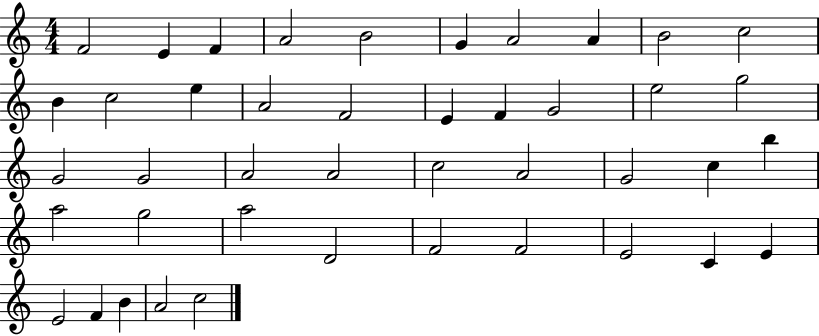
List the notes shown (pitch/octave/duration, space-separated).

F4/h E4/q F4/q A4/h B4/h G4/q A4/h A4/q B4/h C5/h B4/q C5/h E5/q A4/h F4/h E4/q F4/q G4/h E5/h G5/h G4/h G4/h A4/h A4/h C5/h A4/h G4/h C5/q B5/q A5/h G5/h A5/h D4/h F4/h F4/h E4/h C4/q E4/q E4/h F4/q B4/q A4/h C5/h